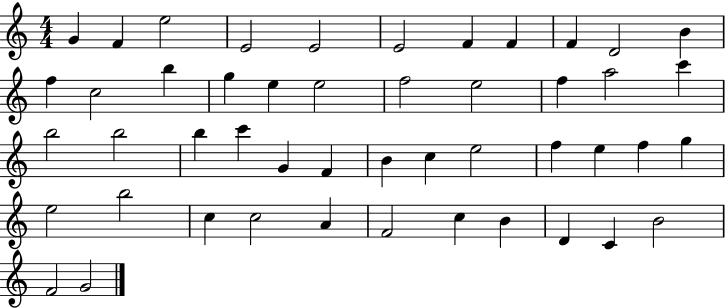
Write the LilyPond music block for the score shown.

{
  \clef treble
  \numericTimeSignature
  \time 4/4
  \key c \major
  g'4 f'4 e''2 | e'2 e'2 | e'2 f'4 f'4 | f'4 d'2 b'4 | \break f''4 c''2 b''4 | g''4 e''4 e''2 | f''2 e''2 | f''4 a''2 c'''4 | \break b''2 b''2 | b''4 c'''4 g'4 f'4 | b'4 c''4 e''2 | f''4 e''4 f''4 g''4 | \break e''2 b''2 | c''4 c''2 a'4 | f'2 c''4 b'4 | d'4 c'4 b'2 | \break f'2 g'2 | \bar "|."
}